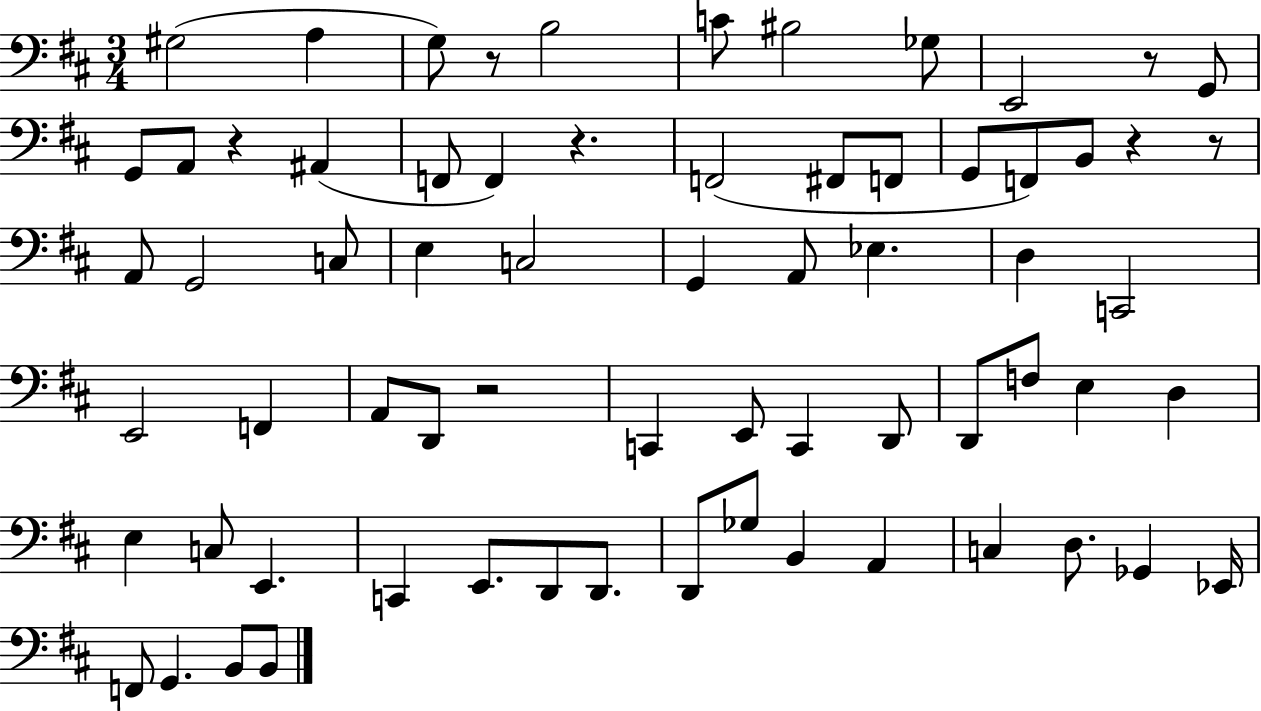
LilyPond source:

{
  \clef bass
  \numericTimeSignature
  \time 3/4
  \key d \major
  gis2( a4 | g8) r8 b2 | c'8 bis2 ges8 | e,2 r8 g,8 | \break g,8 a,8 r4 ais,4( | f,8 f,4) r4. | f,2( fis,8 f,8 | g,8 f,8) b,8 r4 r8 | \break a,8 g,2 c8 | e4 c2 | g,4 a,8 ees4. | d4 c,2 | \break e,2 f,4 | a,8 d,8 r2 | c,4 e,8 c,4 d,8 | d,8 f8 e4 d4 | \break e4 c8 e,4. | c,4 e,8. d,8 d,8. | d,8 ges8 b,4 a,4 | c4 d8. ges,4 ees,16 | \break f,8 g,4. b,8 b,8 | \bar "|."
}